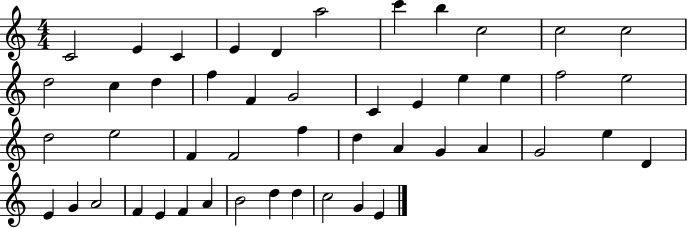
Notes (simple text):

C4/h E4/q C4/q E4/q D4/q A5/h C6/q B5/q C5/h C5/h C5/h D5/h C5/q D5/q F5/q F4/q G4/h C4/q E4/q E5/q E5/q F5/h E5/h D5/h E5/h F4/q F4/h F5/q D5/q A4/q G4/q A4/q G4/h E5/q D4/q E4/q G4/q A4/h F4/q E4/q F4/q A4/q B4/h D5/q D5/q C5/h G4/q E4/q